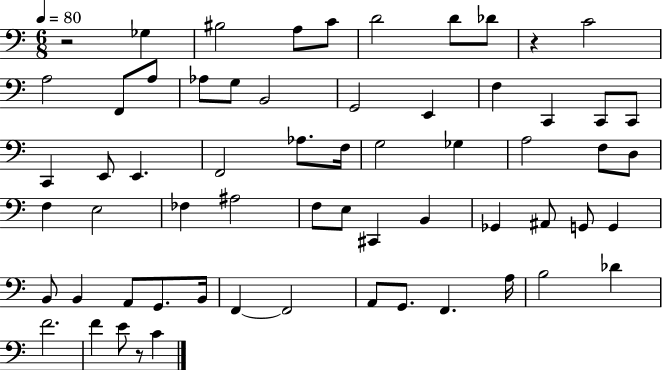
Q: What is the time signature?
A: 6/8